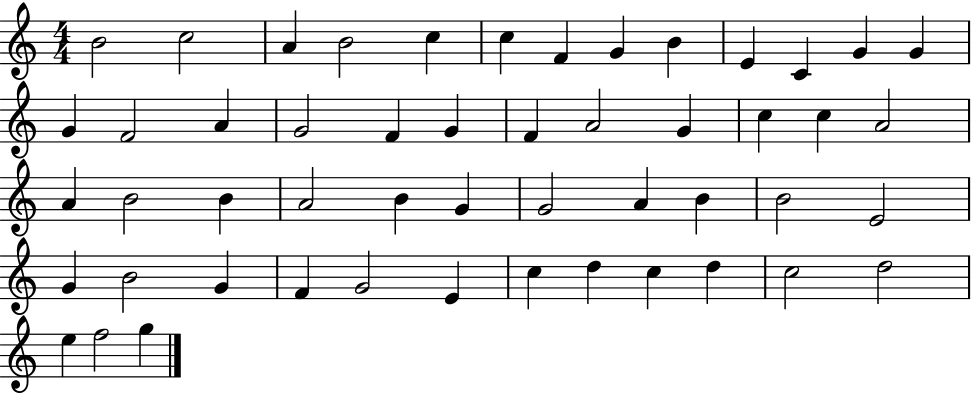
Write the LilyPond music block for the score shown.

{
  \clef treble
  \numericTimeSignature
  \time 4/4
  \key c \major
  b'2 c''2 | a'4 b'2 c''4 | c''4 f'4 g'4 b'4 | e'4 c'4 g'4 g'4 | \break g'4 f'2 a'4 | g'2 f'4 g'4 | f'4 a'2 g'4 | c''4 c''4 a'2 | \break a'4 b'2 b'4 | a'2 b'4 g'4 | g'2 a'4 b'4 | b'2 e'2 | \break g'4 b'2 g'4 | f'4 g'2 e'4 | c''4 d''4 c''4 d''4 | c''2 d''2 | \break e''4 f''2 g''4 | \bar "|."
}